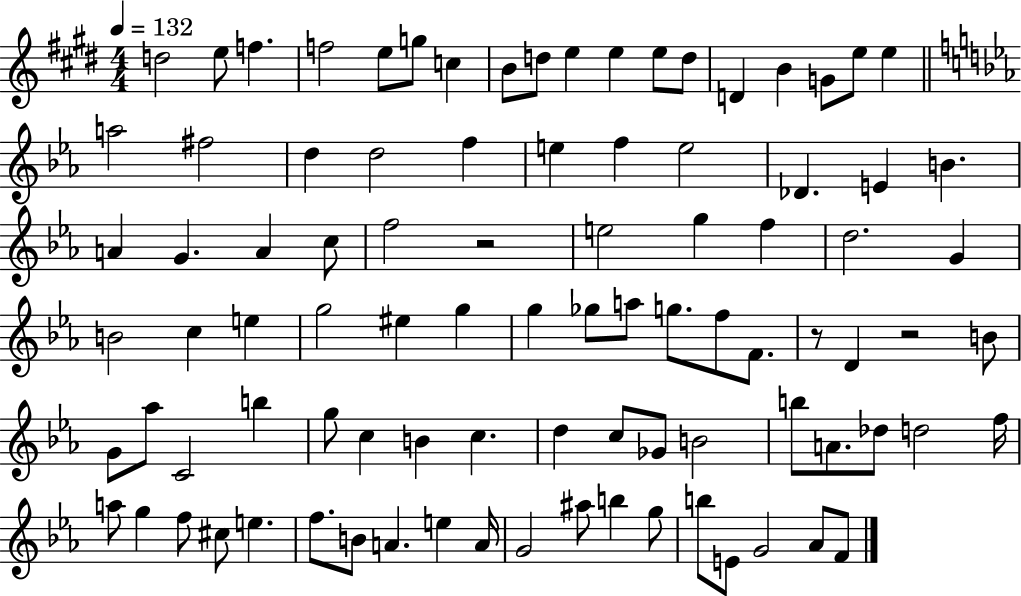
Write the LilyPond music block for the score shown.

{
  \clef treble
  \numericTimeSignature
  \time 4/4
  \key e \major
  \tempo 4 = 132
  d''2 e''8 f''4. | f''2 e''8 g''8 c''4 | b'8 d''8 e''4 e''4 e''8 d''8 | d'4 b'4 g'8 e''8 e''4 | \break \bar "||" \break \key ees \major a''2 fis''2 | d''4 d''2 f''4 | e''4 f''4 e''2 | des'4. e'4 b'4. | \break a'4 g'4. a'4 c''8 | f''2 r2 | e''2 g''4 f''4 | d''2. g'4 | \break b'2 c''4 e''4 | g''2 eis''4 g''4 | g''4 ges''8 a''8 g''8. f''8 f'8. | r8 d'4 r2 b'8 | \break g'8 aes''8 c'2 b''4 | g''8 c''4 b'4 c''4. | d''4 c''8 ges'8 b'2 | b''8 a'8. des''8 d''2 f''16 | \break a''8 g''4 f''8 cis''8 e''4. | f''8. b'8 a'4. e''4 a'16 | g'2 ais''8 b''4 g''8 | b''8 e'8 g'2 aes'8 f'8 | \break \bar "|."
}